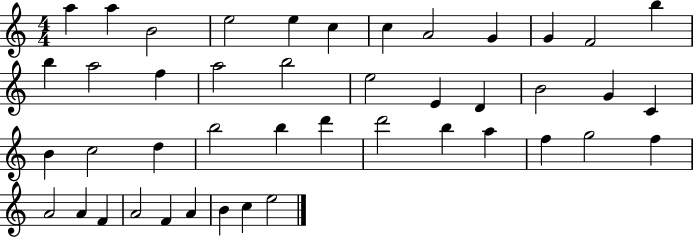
X:1
T:
M:4/4
L:1/8
K:C
a2 a2 B4 | e4 e2 c2 | c2 A4 G2 | G2 F4 b2 |
b2 a4 f2 | a4 b4 | e4 E2 D2 | B4 G2 C2 |
B2 c4 d2 | b4 b2 d'2 | d'4 b2 a2 | f2 g4 f2 |
A4 A2 F2 | A4 F2 A2 | B2 c2 e4 |]